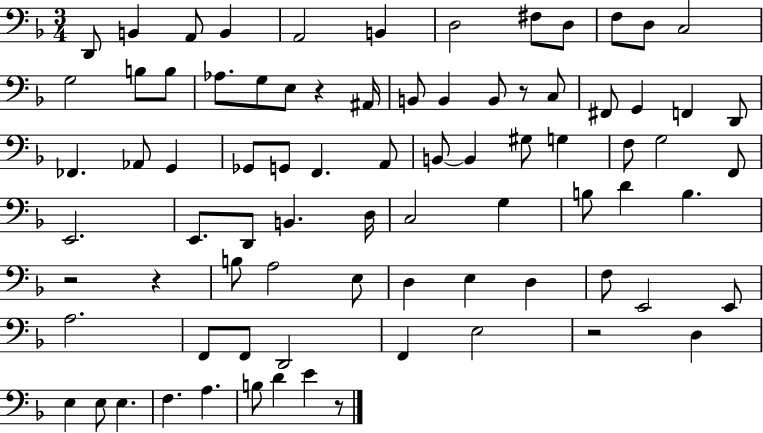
D2/e B2/q A2/e B2/q A2/h B2/q D3/h F#3/e D3/e F3/e D3/e C3/h G3/h B3/e B3/e Ab3/e. G3/e E3/e R/q A#2/s B2/e B2/q B2/e R/e C3/e F#2/e G2/q F2/q D2/e Fb2/q. Ab2/e G2/q Gb2/e G2/e F2/q. A2/e B2/e B2/q G#3/e G3/q F3/e G3/h F2/e E2/h. E2/e. D2/e B2/q. D3/s C3/h G3/q B3/e D4/q B3/q. R/h R/q B3/e A3/h E3/e D3/q E3/q D3/q F3/e E2/h E2/e A3/h. F2/e F2/e D2/h F2/q E3/h R/h D3/q E3/q E3/e E3/q. F3/q. A3/q. B3/e D4/q E4/q R/e